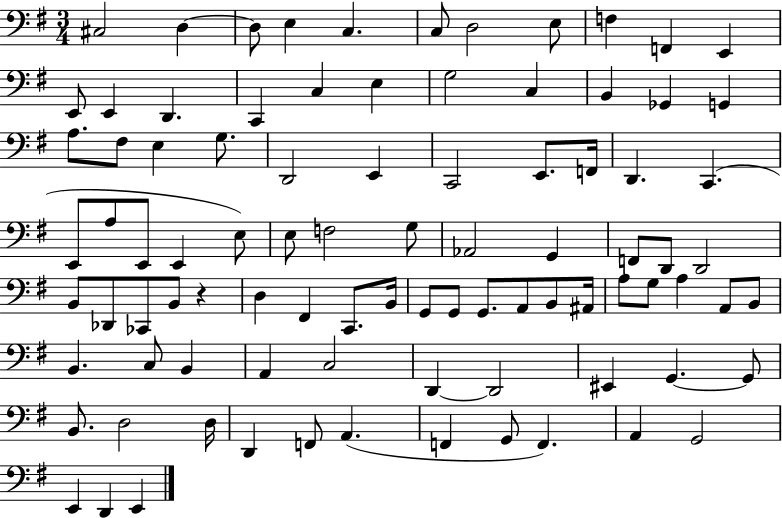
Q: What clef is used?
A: bass